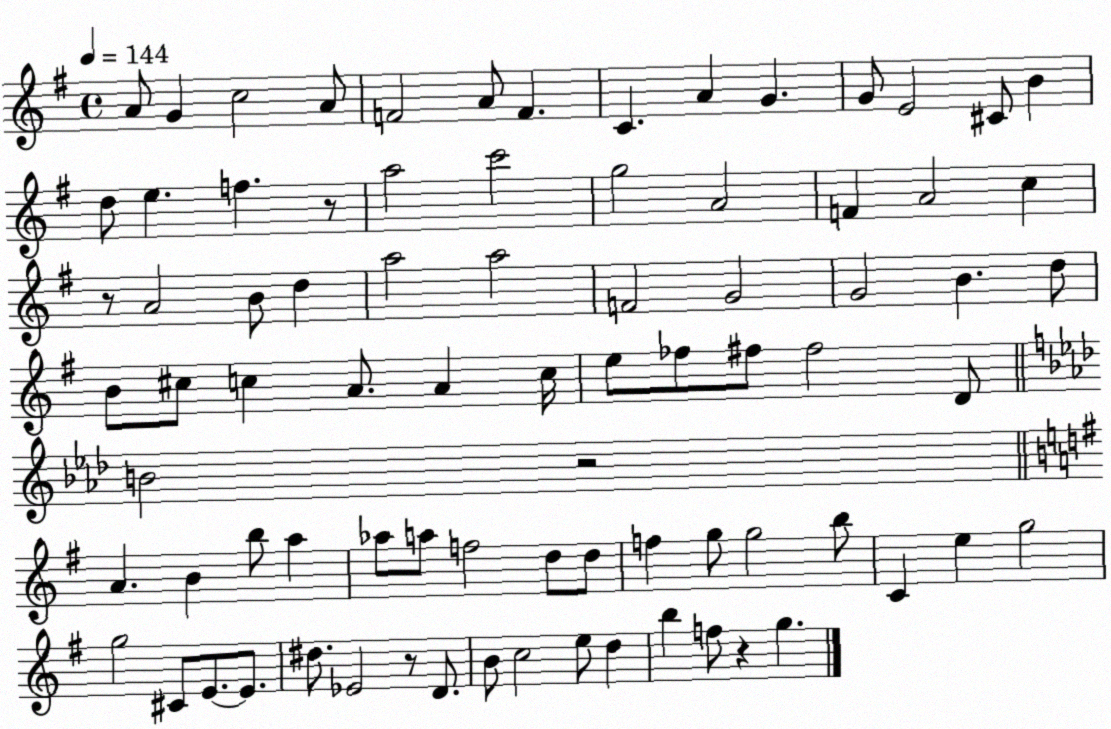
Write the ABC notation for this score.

X:1
T:
M:C
L:1/8
Q:1/4=144
K:G
A G2 c4 A | =F4 A =F3 | C3 A2 G3 | G E4 ^C B2 |
d e3 =f3 z | a4 c'4 | g4 A4 | =F2 A4 c2 |
z A4 B d2 | a4 a4 | =F4 G4 | G4 B3 d |
B ^c =c2 A3/2 A2 =c/2 | e _f ^f ^f4 D ||
K:Fm
=B4 z4 ||
K:G
A3 B2 b a2 | _a =a =f4 d d | =f2 g g4 b | C2 e2 g4 |
g4 ^C E3/2- E3/2 | ^d3/2 _E4 z =D3/2 | B c4 e d2 | b2 =f z2 g3 |]